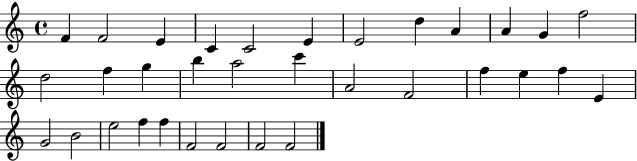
{
  \clef treble
  \time 4/4
  \defaultTimeSignature
  \key c \major
  f'4 f'2 e'4 | c'4 c'2 e'4 | e'2 d''4 a'4 | a'4 g'4 f''2 | \break d''2 f''4 g''4 | b''4 a''2 c'''4 | a'2 f'2 | f''4 e''4 f''4 e'4 | \break g'2 b'2 | e''2 f''4 f''4 | f'2 f'2 | f'2 f'2 | \break \bar "|."
}